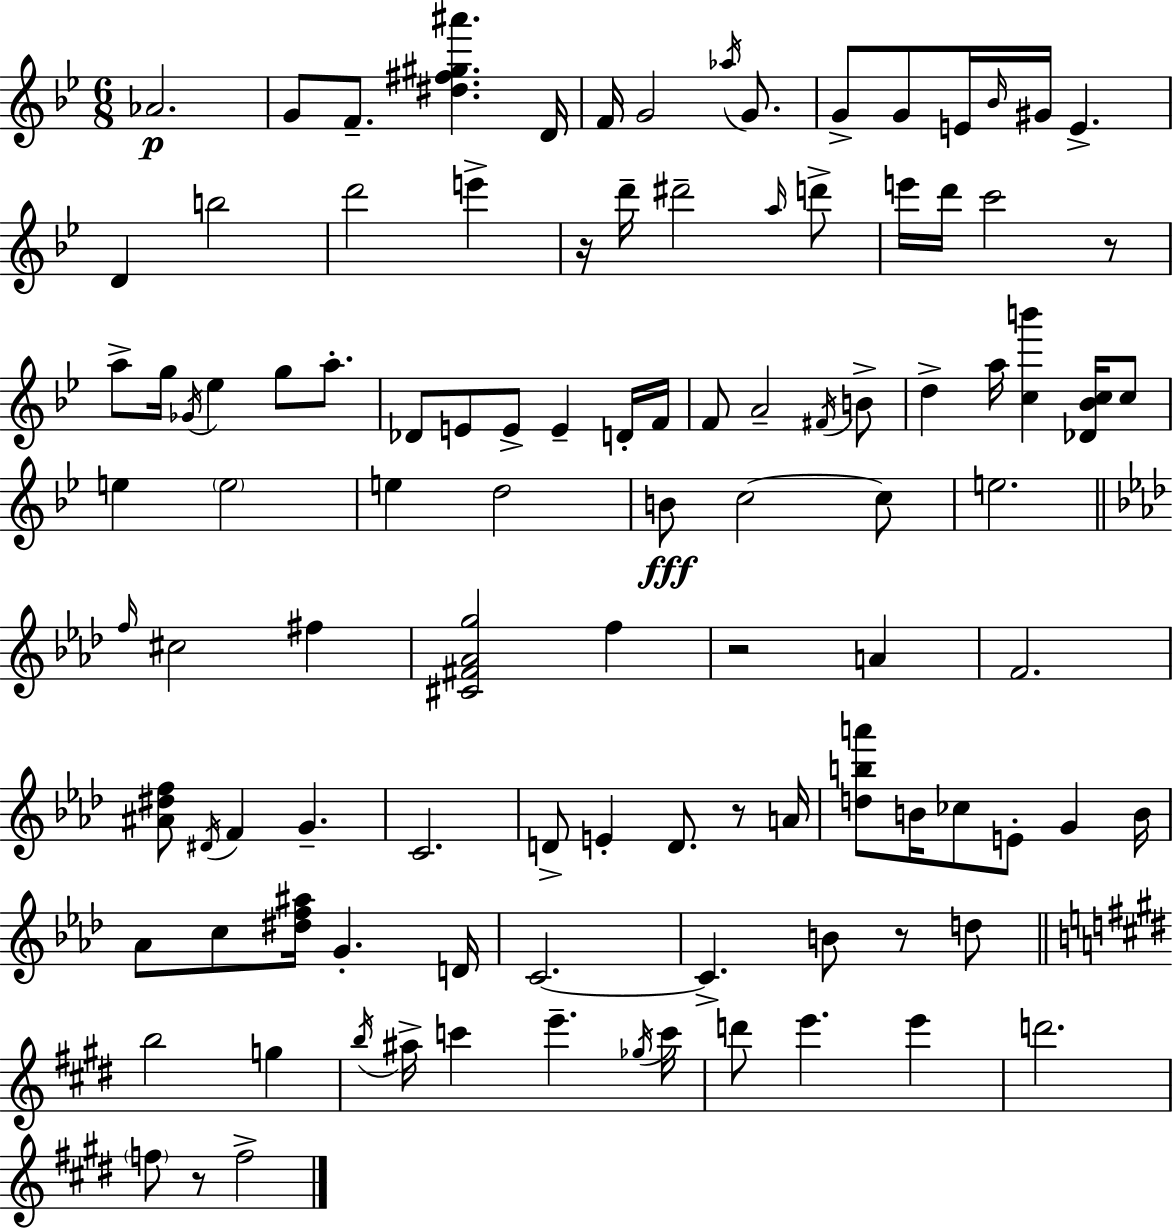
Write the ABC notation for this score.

X:1
T:
M:6/8
L:1/8
K:Bb
!p!_A6 | G !tenuto!F3/2 [^d^f^g^a']3 =D/2 | F/2 G4 {/_a/2} G3/2 | !accent!G G =E/2 {B/2} ^G/2 !accent!=E3 |
D2 =b4 | d'4 !accent!=e'2 | z/2 !tenuto!d'/2 !tenuto!^d'4 {a/2} !accent!=d' | =e'/2 d'/2 c'4 z |
!accent!a g/2 {/_G/2} e2 =g .a3/2 | _D =E !accent!=E !tenuto!=E2 .=D/2 F/2 | F !tenuto!A4 {/^F/2} !accent!=B | !accent!d2 a/2 [c=b']2 [_D_Bc]/2 c |
=e2 =e4 | =e2 d4 | !fff!=B c4- c | =e6 ||
K:Ab
{f/2} ^c4 ^f2 | [^C^FAg]4 =f2 | z4 =A2 | F6 |
[^A^df] {/^D/2} F2 !tenuto!G3 | C6 | !accent!=D .=E2 =D3/2 z =A/2 | [=d=b=a'] =B/2 _c .=E G2 =B/2 |
A c [^df^a]/2 .G3 =D/2 | C6- | !accent!C3 =B z =d ||
K:E
b4 =g2 | {/b/2} !accent!^a/2 =c'2 !tenuto!e'3 {/_g/2} =c'/2 | =d' e'3 e'2 | =d'6 |
=f z !accent!=f4 |]